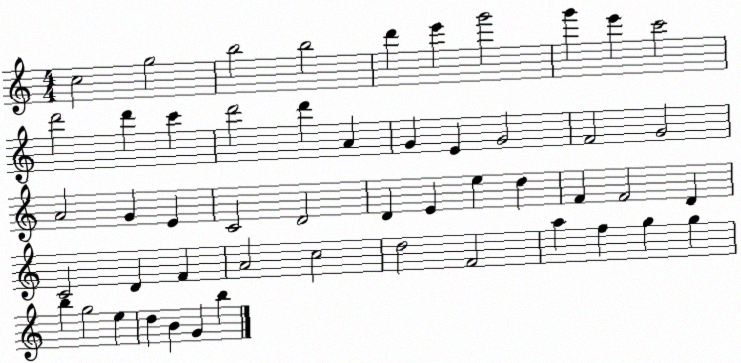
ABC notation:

X:1
T:
M:4/4
L:1/8
K:C
c4 g4 | b4 b4 | d'2 e'2 g'4 | g'2 e'2 c'4 |
d'4 d'2 c'2 | d'4 d'2 A2 | G2 E2 G4 | F4 G4 |
A4 G2 E2 | C4 D4 | D2 E2 e2 d2 | F2 F4 D2 |
C4 D2 F2 | A4 c4 | d4 F4 | a2 f2 g2 g2 |
b2 g4 e2 | d2 B2 G2 b2 |]